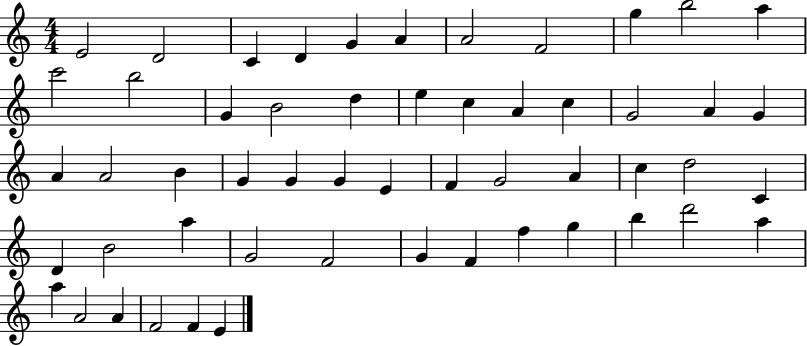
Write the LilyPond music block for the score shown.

{
  \clef treble
  \numericTimeSignature
  \time 4/4
  \key c \major
  e'2 d'2 | c'4 d'4 g'4 a'4 | a'2 f'2 | g''4 b''2 a''4 | \break c'''2 b''2 | g'4 b'2 d''4 | e''4 c''4 a'4 c''4 | g'2 a'4 g'4 | \break a'4 a'2 b'4 | g'4 g'4 g'4 e'4 | f'4 g'2 a'4 | c''4 d''2 c'4 | \break d'4 b'2 a''4 | g'2 f'2 | g'4 f'4 f''4 g''4 | b''4 d'''2 a''4 | \break a''4 a'2 a'4 | f'2 f'4 e'4 | \bar "|."
}